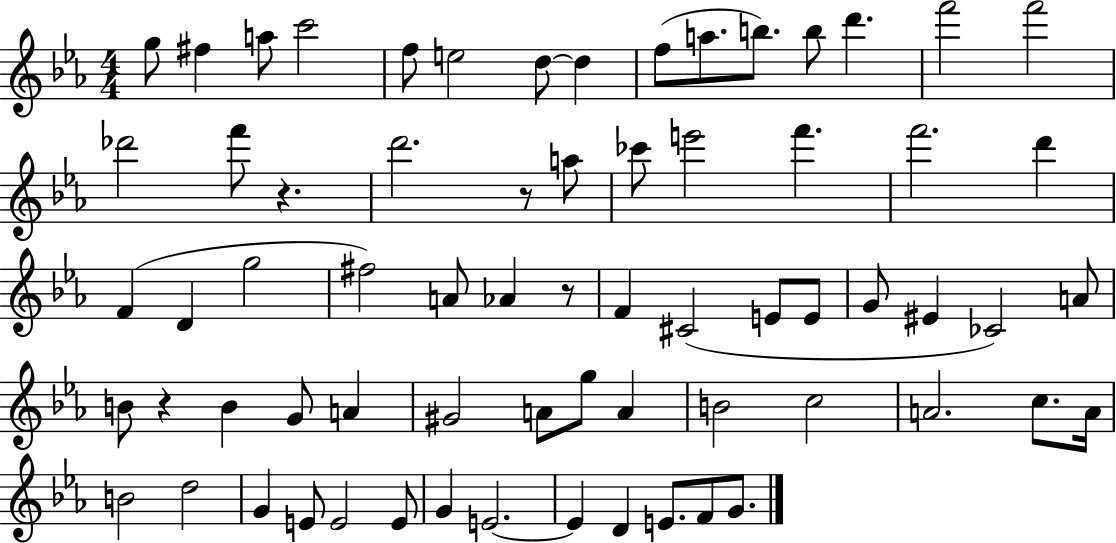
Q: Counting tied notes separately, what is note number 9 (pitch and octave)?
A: F5